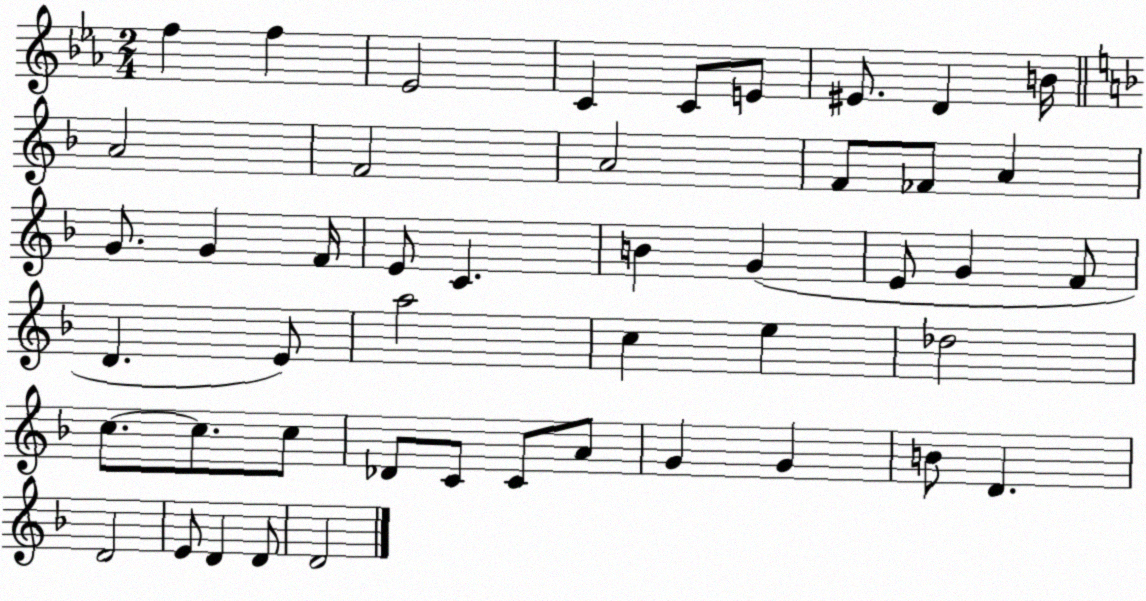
X:1
T:
M:2/4
L:1/8
K:Eb
f2 f2 | E4 | C2 C =E | ^E3/2 D2 =B/2 ||
K:F
A4 | F4 | A4 | F _F A2 |
G3/2 G2 F/2 | E C3 | =B2 (G2 | E G2 F |
D3 E) | a4 | c2 e2 | _d4 |
c3/2- c3/2 c | _D C C A | G2 G2 | =B D3 |
D4 | E D2 D | D4 |]